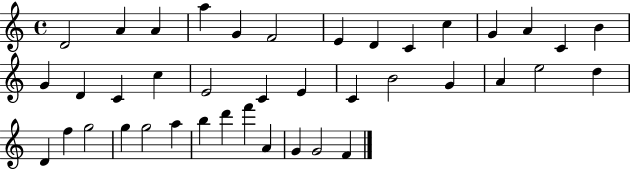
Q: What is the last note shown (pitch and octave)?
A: F4